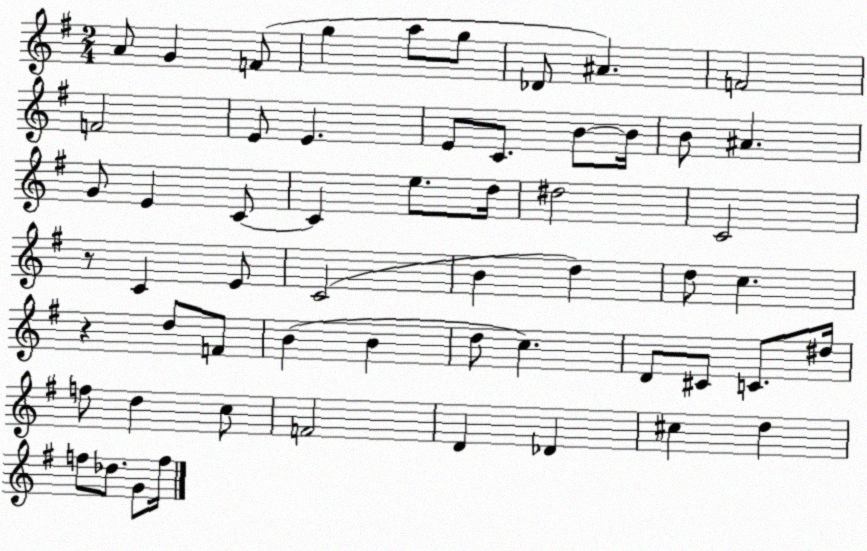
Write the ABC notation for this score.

X:1
T:
M:2/4
L:1/8
K:G
A G2 (=F | g2 a g | _D ^A3) | =F4 |
=F4 | E E3 | E C3/2 B- B/2 | B ^A3 |
G E2 C- | C2 e3/2 d/2 | ^d4 | C4 |
z C2 E | (C4 | B2 d2) | d c3 |
z2 d =F | (B2 B2 | d c3) | D ^C =C3/2 ^d/2 |
=f d2 c | =F4 | D2 _D2 | ^c2 d2 |
=f _d3/2 G =f/2 |]